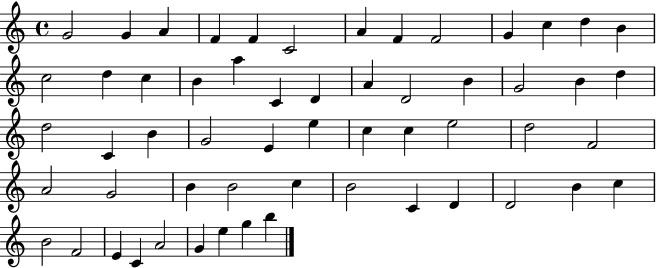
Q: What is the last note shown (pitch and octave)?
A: B5